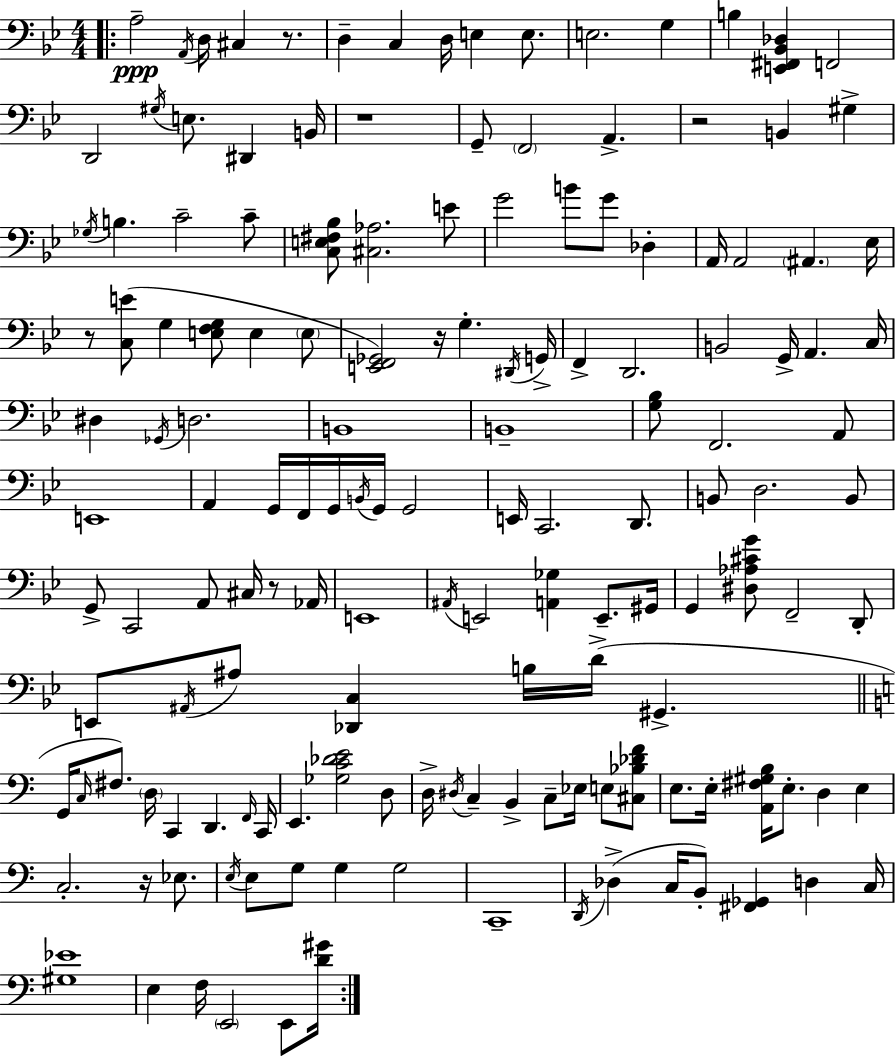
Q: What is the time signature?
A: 4/4